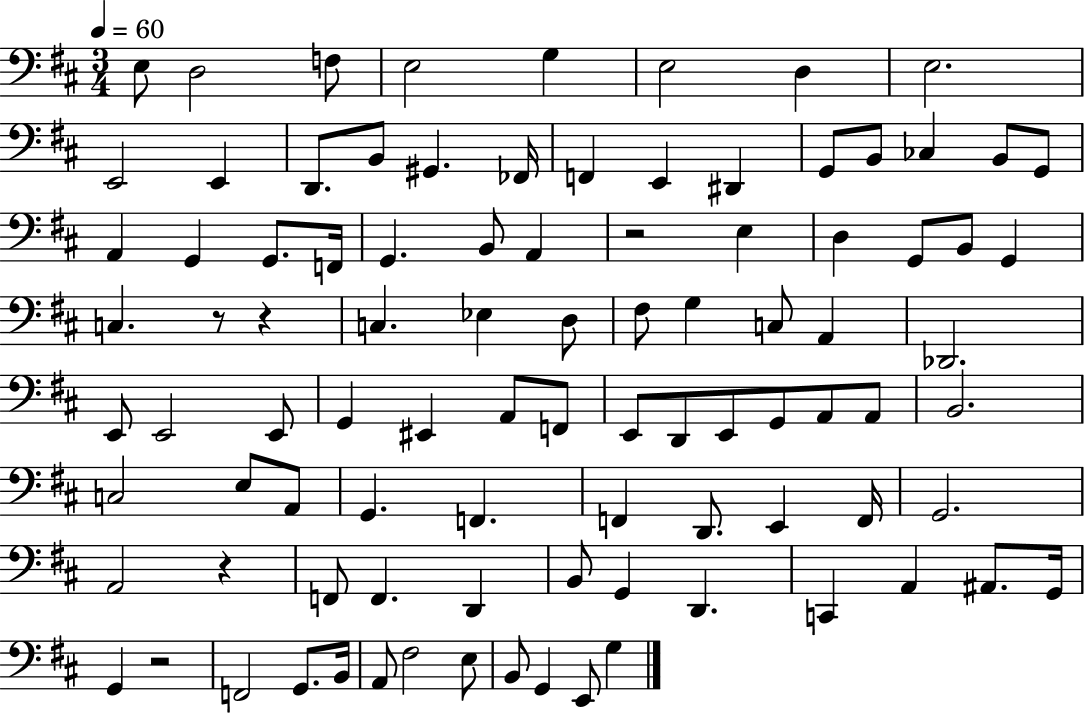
{
  \clef bass
  \numericTimeSignature
  \time 3/4
  \key d \major
  \tempo 4 = 60
  e8 d2 f8 | e2 g4 | e2 d4 | e2. | \break e,2 e,4 | d,8. b,8 gis,4. fes,16 | f,4 e,4 dis,4 | g,8 b,8 ces4 b,8 g,8 | \break a,4 g,4 g,8. f,16 | g,4. b,8 a,4 | r2 e4 | d4 g,8 b,8 g,4 | \break c4. r8 r4 | c4. ees4 d8 | fis8 g4 c8 a,4 | des,2. | \break e,8 e,2 e,8 | g,4 eis,4 a,8 f,8 | e,8 d,8 e,8 g,8 a,8 a,8 | b,2. | \break c2 e8 a,8 | g,4. f,4. | f,4 d,8. e,4 f,16 | g,2. | \break a,2 r4 | f,8 f,4. d,4 | b,8 g,4 d,4. | c,4 a,4 ais,8. g,16 | \break g,4 r2 | f,2 g,8. b,16 | a,8 fis2 e8 | b,8 g,4 e,8 g4 | \break \bar "|."
}